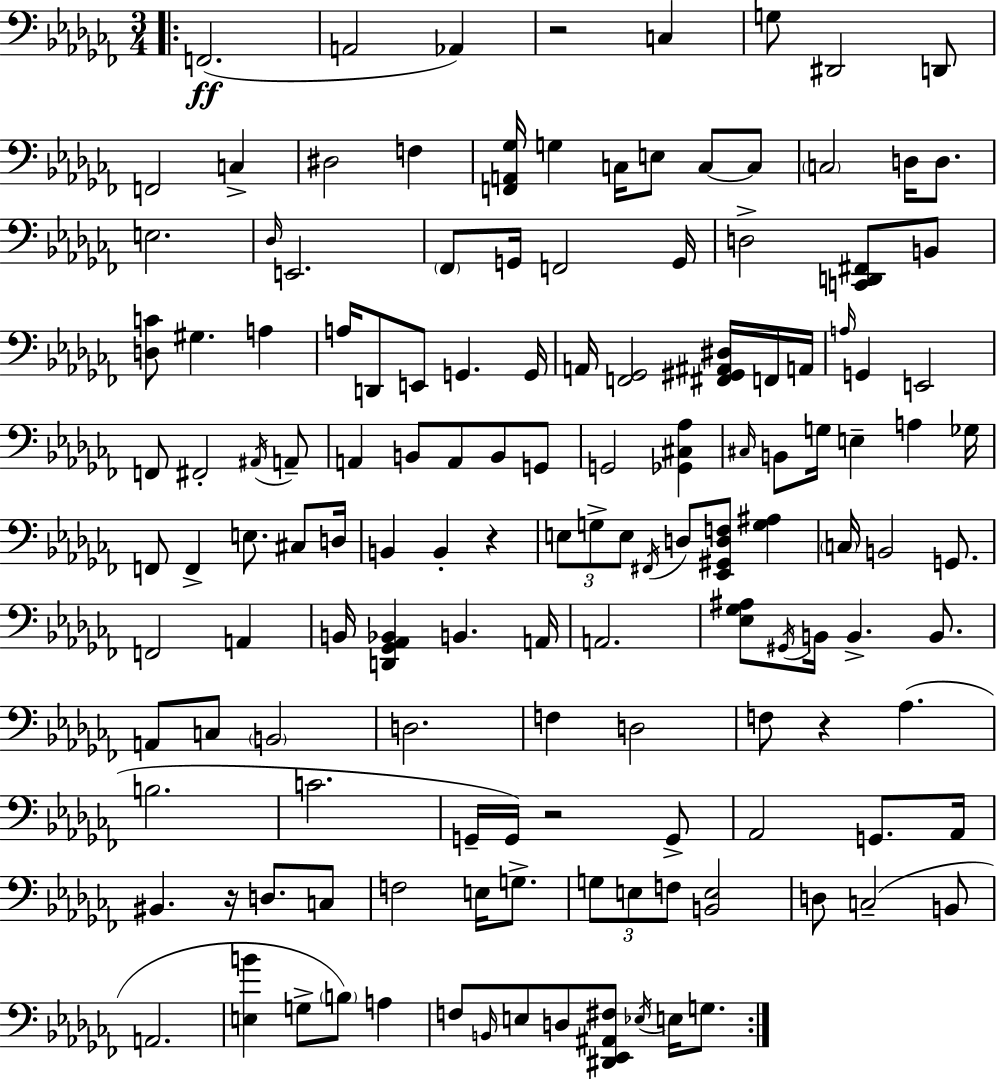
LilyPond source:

{
  \clef bass
  \numericTimeSignature
  \time 3/4
  \key aes \minor
  \repeat volta 2 { \bar ".|:" f,2.(\ff | a,2 aes,4) | r2 c4 | g8 dis,2 d,8 | \break f,2 c4-> | dis2 f4 | <f, a, ges>16 g4 c16 e8 c8~ c8 | \parenthesize c2 d16 d8. | \break e2. | \grace { des16 } e,2. | \parenthesize fes,8 g,16 f,2 g,16 | d2-> <c, d, fis,>8 b,8 | \break <d c'>8 gis4. a4 | a16 d,8 e,8 g,4. g,16 | a,16 <f, ges,>2 <fis, gis, ais, dis>16 f,16 a,16 | \grace { a16 } g,4 e,2 | \break f,8 fis,2-. \acciaccatura { ais,16 } a,8-- | a,4 b,8 a,8 b,8 g,8 | g,2 <ges, cis aes>4 | \grace { cis16 } b,8 g16 e4-- a4 ges16 | \break f,8 f,4-> e8. cis8 d16 | b,4 b,4-. r4 | \tuplet 3/2 { e8 g8-> e8 } \acciaccatura { fis,16 } d8 <ees, gis, d f>8 <g ais>4 | \parenthesize c16 b,2 g,8. | \break f,2 a,4 | b,16 <d, ges, aes, bes,>4 b,4. a,16 | a,2. | <ees ges ais>8 \acciaccatura { gis,16 } b,16 b,4.-> b,8. | \break a,8 c8 \parenthesize b,2 | d2. | f4 d2 | f8 r4 aes4.( | \break b2. | c'2. | g,16-- g,16) r2 g,8-> | aes,2 g,8. aes,16 | \break bis,4. r16 d8. c8 | f2 e16 g8.-> | \tuplet 3/2 { g8 e8 f8 } <b, e>2 | d8 c2--( b,8 | \break a,2. | <e b'>4 g8-> \parenthesize b8) a4 | f8 \grace { b,16 } e8 d8 <dis, ees, ais, fis>8 \acciaccatura { ees16 } e16 g8. | }
}